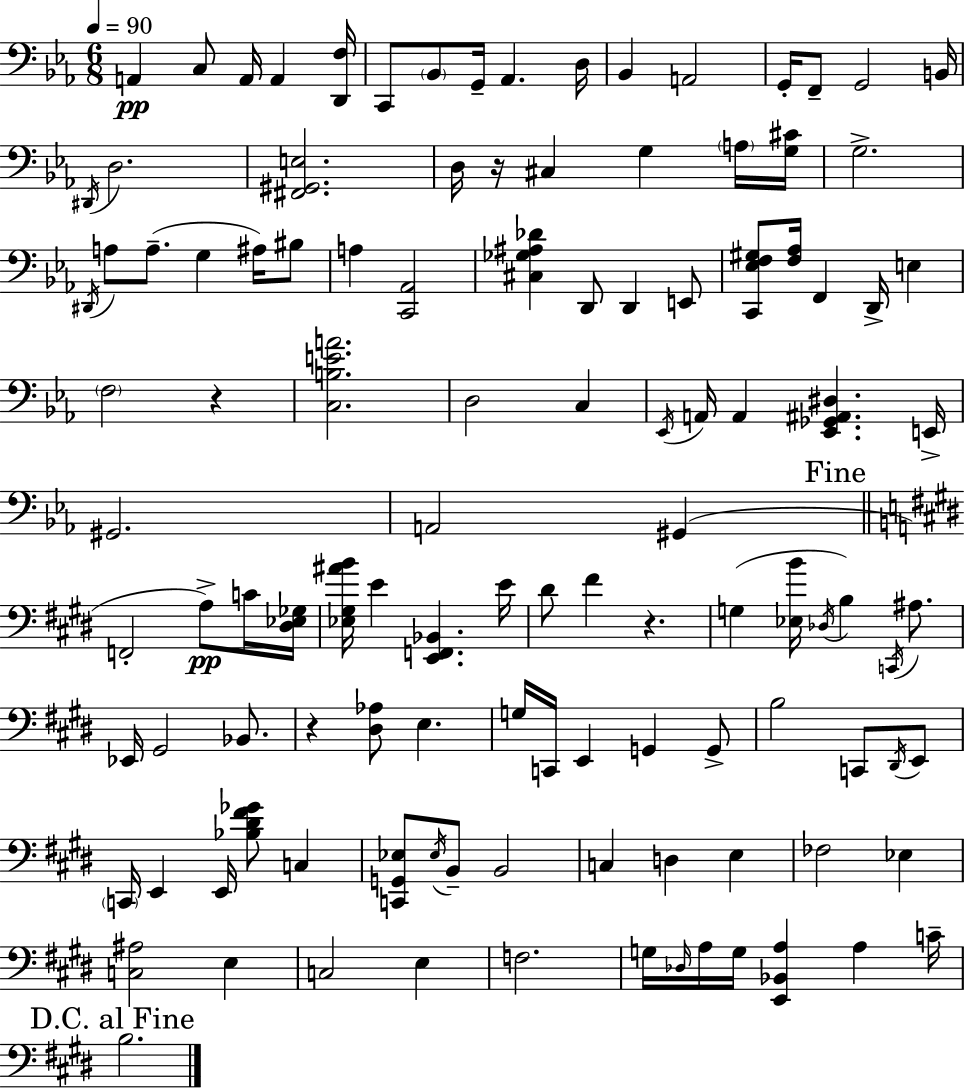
A2/q C3/e A2/s A2/q [D2,F3]/s C2/e Bb2/e G2/s Ab2/q. D3/s Bb2/q A2/h G2/s F2/e G2/h B2/s {D#2/s} D3/h. [F#2,G#2,E3]/h. D3/s R/s C#3/q G3/q A3/s [G3,C#4]/s G3/h. {D#2/s} A3/e A3/e. G3/q A#3/s B#3/e A3/q [C2,Ab2]/h [C#3,Gb3,A#3,Db4]/q D2/e D2/q E2/e [C2,Eb3,F3,G#3]/e [F3,Ab3]/s F2/q D2/s E3/q F3/h R/q [C3,B3,E4,A4]/h. D3/h C3/q {Eb2/s} A2/s A2/q [Eb2,Gb2,A#2,D#3]/q. E2/s G#2/h. A2/h G#2/q F2/h A3/e C4/s [D#3,Eb3,Gb3]/s [Eb3,G#3,A#4,B4]/s E4/q [E2,F2,Bb2]/q. E4/s D#4/e F#4/q R/q. G3/q [Eb3,B4]/s {Db3/s} B3/q {C2/s} A#3/e. Eb2/s G#2/h Bb2/e. R/q [D#3,Ab3]/e E3/q. G3/s C2/s E2/q G2/q G2/e B3/h C2/e {D#2/s} E2/e C2/s E2/q E2/s [Bb3,D#4,F#4,Gb4]/e C3/q [C2,G2,Eb3]/e {Eb3/s} B2/e B2/h C3/q D3/q E3/q Fb3/h Eb3/q [C3,A#3]/h E3/q C3/h E3/q F3/h. G3/s {Db3/s} A3/s G3/s [E2,Bb2,A3]/q A3/q C4/s B3/h.